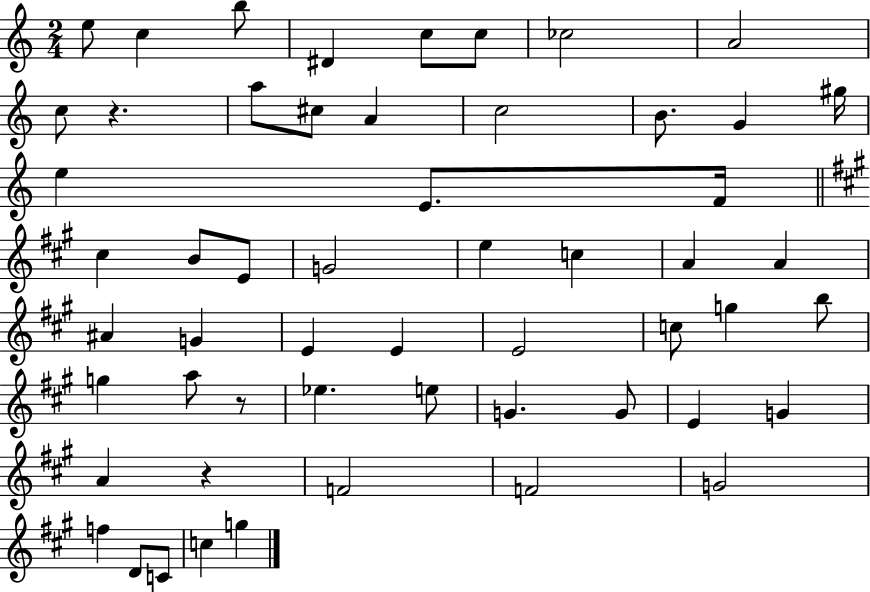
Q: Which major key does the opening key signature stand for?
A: C major